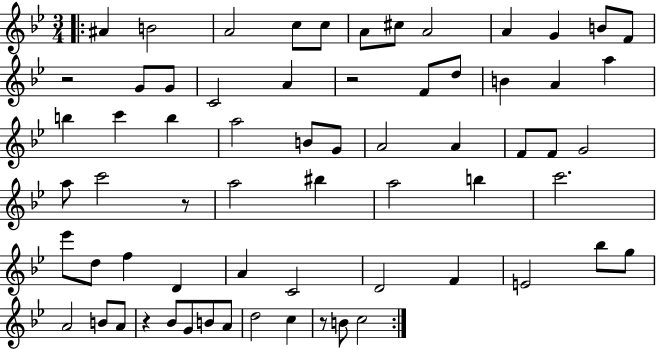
X:1
T:
M:3/4
L:1/8
K:Bb
|: ^A2 =B4 | A4 c c | A ^c A4 | A2 G2 =B F |
z4 G G | C4 A2 | z4 F d | =B2 A2 a2 |
=b2 c'2 =b2 | a4 =B G | A4 A2 | F F G4 |
a c'4 z | a4 ^b2 | a4 =b2 | c'6 |
e' d f2 D2 | A2 C4 | D4 F2 | =E4 b g |
A4 =B A | z2 B G =B A | d4 c2 | z =B c4 :|